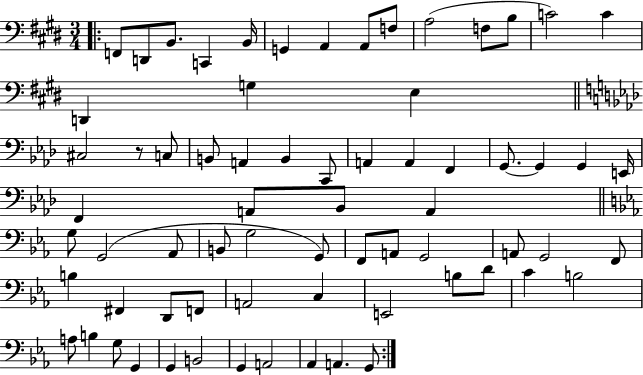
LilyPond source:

{
  \clef bass
  \numericTimeSignature
  \time 3/4
  \key e \major
  \repeat volta 2 { \bar ".|:" f,8 d,8 b,8. c,4 b,16 | g,4 a,4 a,8 f8 | a2( f8 b8 | c'2) c'4 | \break d,4 g4 e4 | \bar "||" \break \key aes \major cis2 r8 c8 | b,8 a,4 b,4 c,8 | a,4 a,4 f,4 | g,8.~ g,4 g,4 e,16 | \break f,4 a,8 bes,8 a,4 | \bar "||" \break \key ees \major g8 g,2( aes,8 | b,8 g2 g,8) | f,8 a,8 g,2 | a,8 g,2 f,8 | \break b4 fis,4 d,8 f,8 | a,2 c4 | e,2 b8 d'8 | c'4 b2 | \break a8 b4 g8 g,4 | g,4 b,2 | g,4 a,2 | aes,4 a,4. g,8 | \break }
}